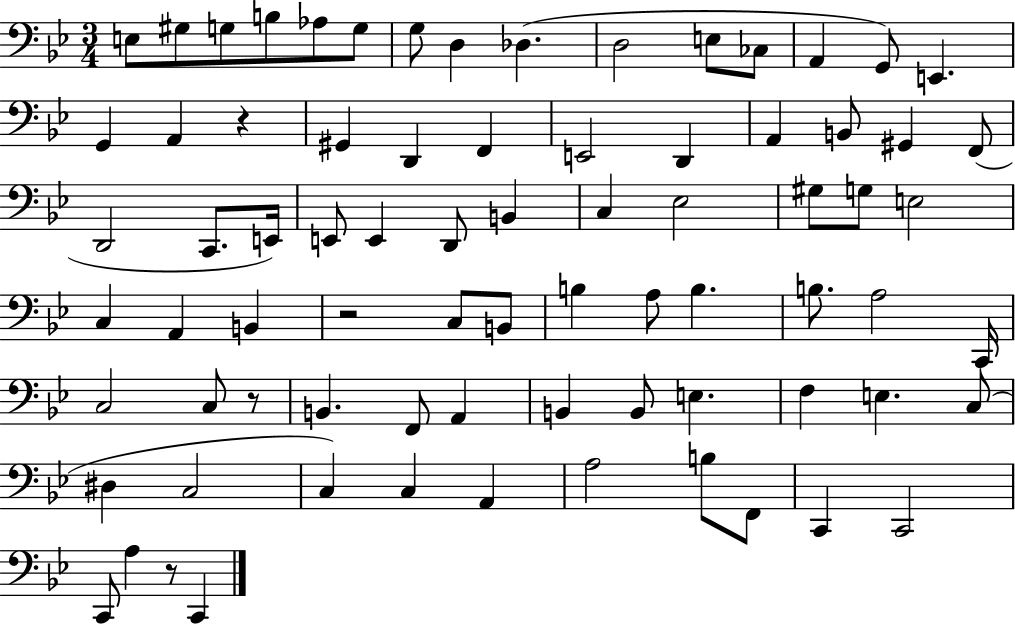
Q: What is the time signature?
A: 3/4